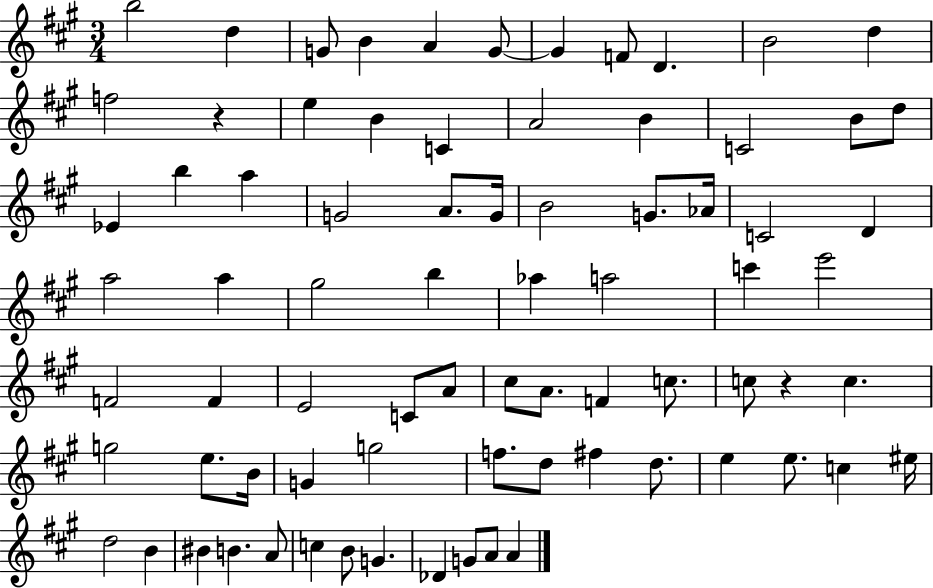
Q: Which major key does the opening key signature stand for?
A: A major